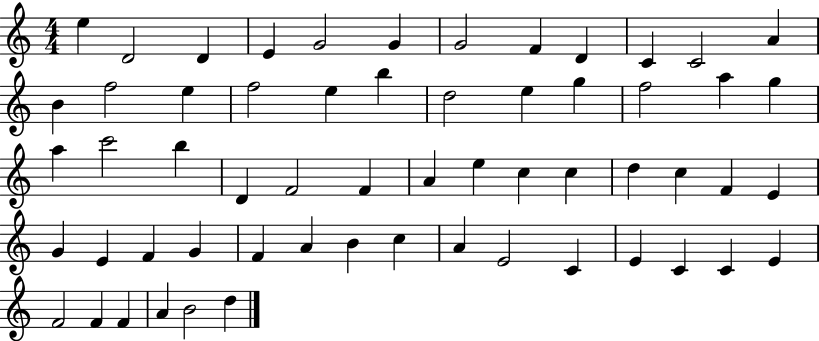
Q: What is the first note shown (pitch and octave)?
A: E5